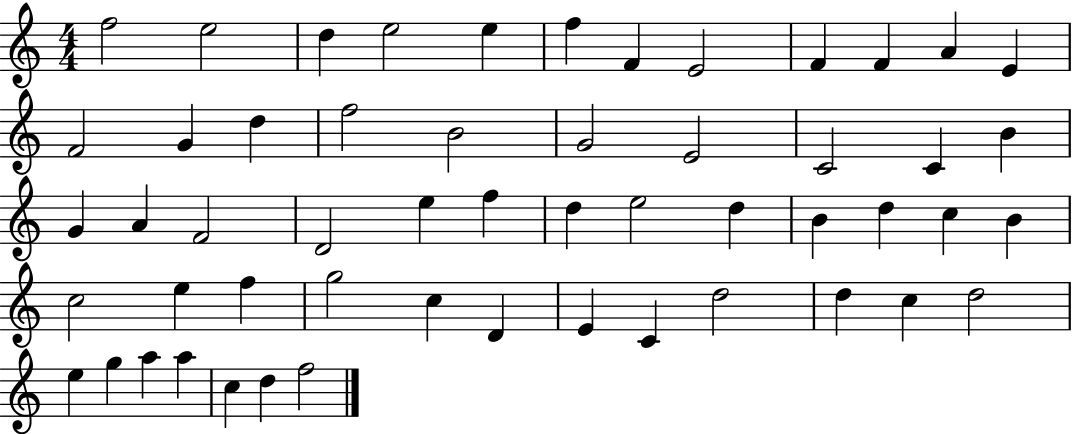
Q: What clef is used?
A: treble